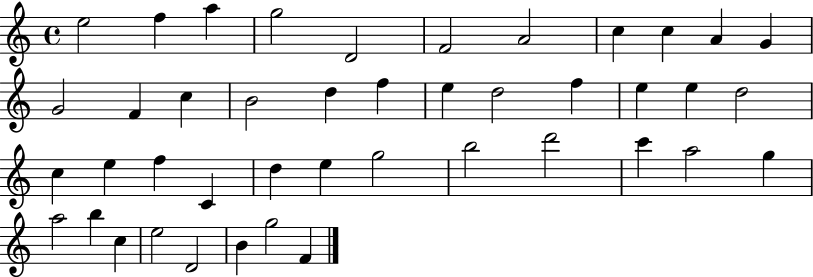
E5/h F5/q A5/q G5/h D4/h F4/h A4/h C5/q C5/q A4/q G4/q G4/h F4/q C5/q B4/h D5/q F5/q E5/q D5/h F5/q E5/q E5/q D5/h C5/q E5/q F5/q C4/q D5/q E5/q G5/h B5/h D6/h C6/q A5/h G5/q A5/h B5/q C5/q E5/h D4/h B4/q G5/h F4/q